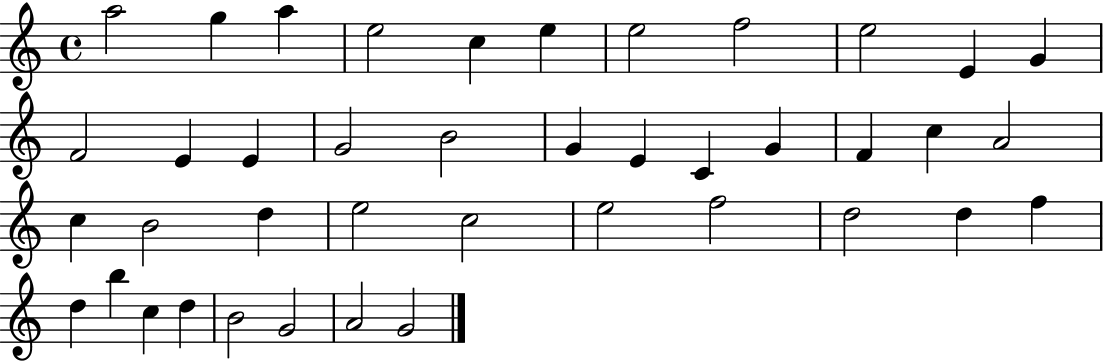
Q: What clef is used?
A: treble